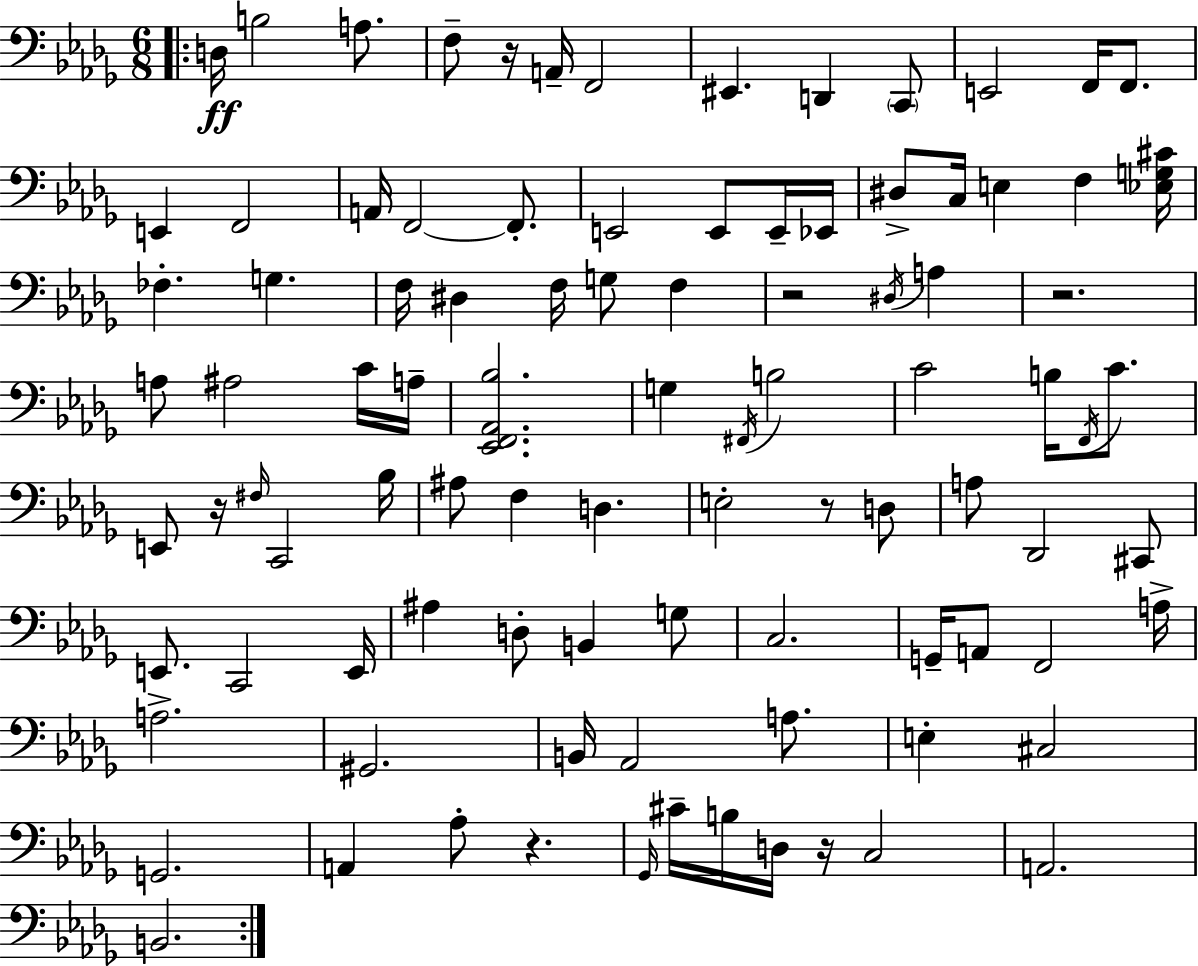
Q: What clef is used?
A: bass